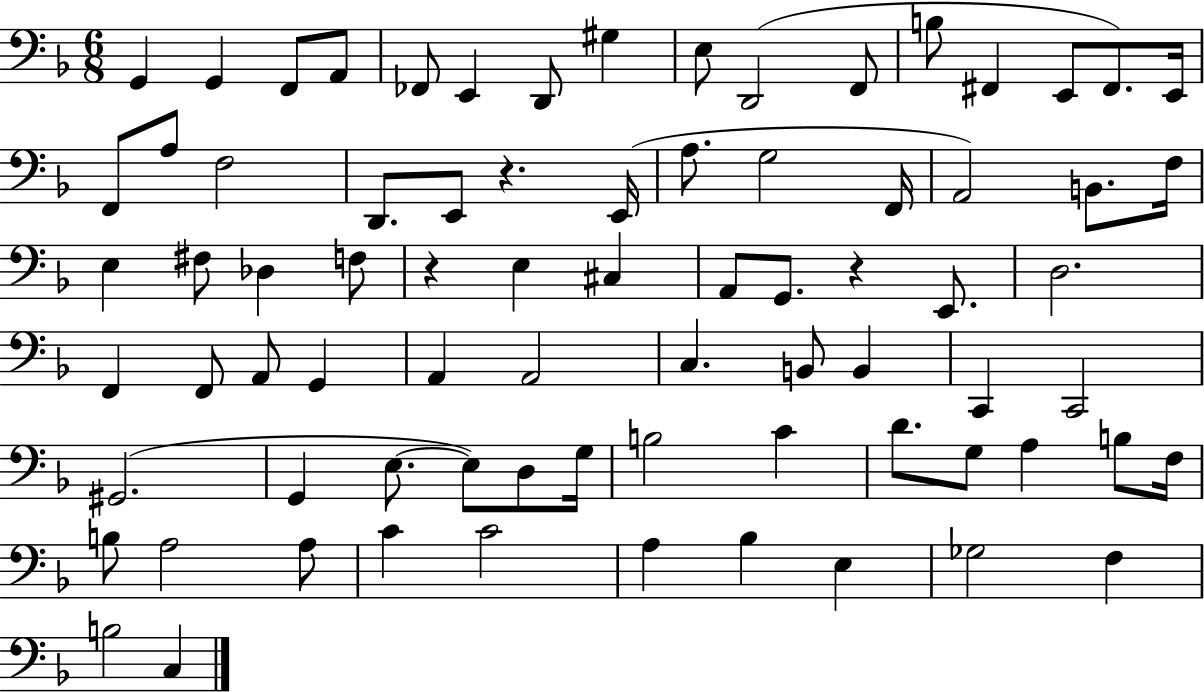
X:1
T:
M:6/8
L:1/8
K:F clef=bass
G,,2 G,,2 F,, A,, | _F,, E,,2 D,, ^G,2 | E, (D,,4 F,, | =B, ^F,,2 E,, ^F,,3/2) E,,/2 |
F,, A, F,4 | D,,3/2 E,, z3 (E,,/2 | A,3/2 G,4 F,,/2 | A,,4) =B,,3/2 F,/2 |
E,2 ^F, _D,2 =F, | z2 E,2 ^C,2 | A,, G,,3/2 z2 E,,3/2 | D,6 |
F,,2 F,, A,, G,,2 | A,,2 A,,4 | C,3 =B,, =B,,2 | C,,2 C,,4 |
(^G,,6 | G,,2 E,3/2- E,) D, G,/2 | =B,4 C2 | D3/2 G, A,2 =B, F,/2 |
=B, A,4 A, | C2 C4 | A,2 B,2 E,2 | _G,4 F,2 |
=B,4 C,2 |]